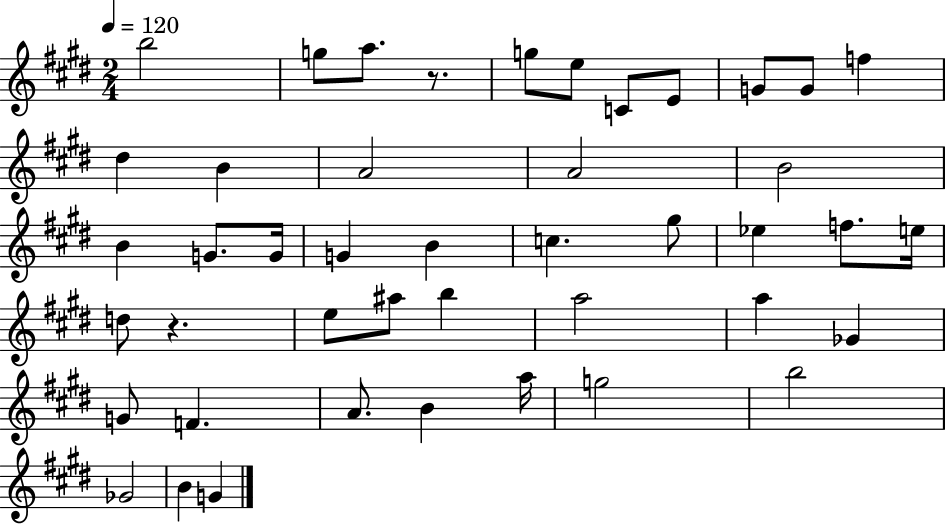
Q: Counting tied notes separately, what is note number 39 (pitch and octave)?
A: B5